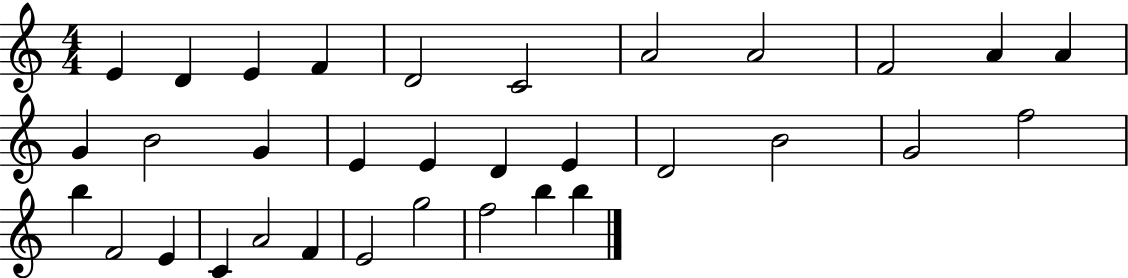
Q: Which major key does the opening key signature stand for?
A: C major